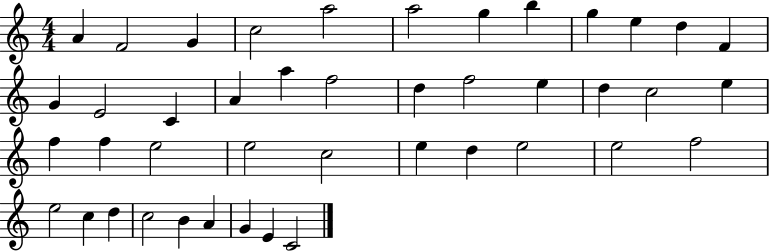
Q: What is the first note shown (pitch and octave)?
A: A4